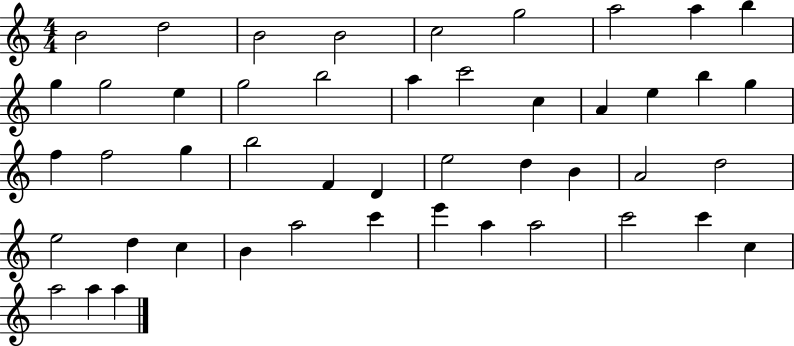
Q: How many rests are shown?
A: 0